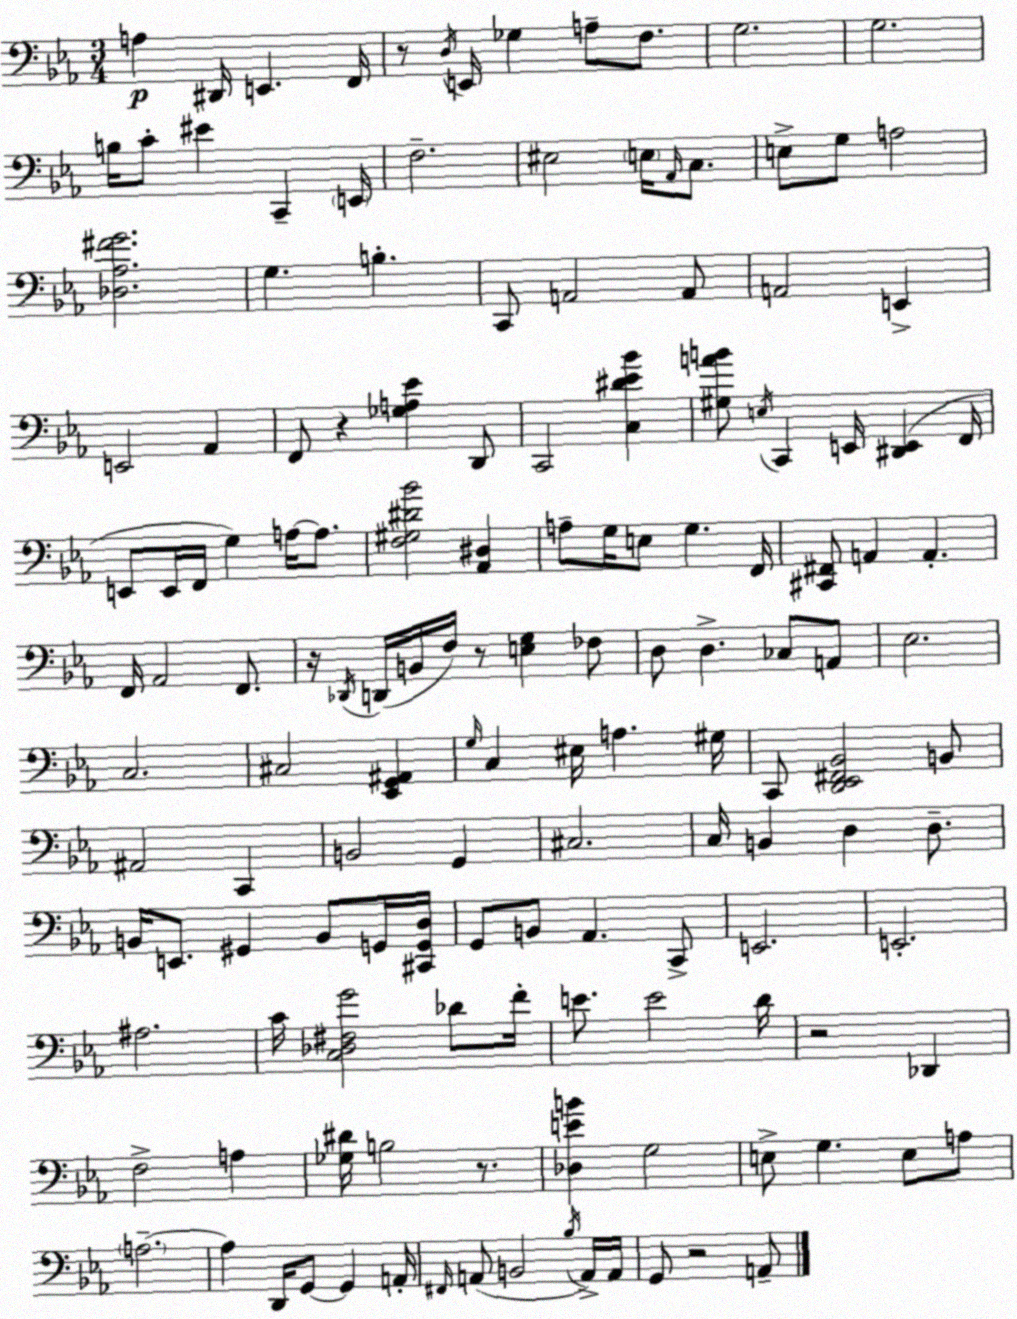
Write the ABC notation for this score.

X:1
T:
M:3/4
L:1/8
K:Cm clef=bass
!p!=A,2 ^D,,/2 =E,,3 F,,/2 | z {/D,/2} =E,,/2 _G,2 !tenuto!=A, F,3/2 | G,6 | G,6 |
=B,/2 .C ^E2 !tenuto!C,,2 =E,,/2 | !tenuto!F,6 | ^E,4 =E,/2 {A,,/2} C,3/2 | !accent!=E, G, =A,4 |
[_D,A,^FG]6 | G,3 .=B,3 | C,, =A,,4 =A,, | =A,,4 !accent!=E,,2 |
=E,,4 A,,2 | F,, z2 [_G,=A,E]2 D,, | C,,4 [C,^DEB]2 | [^G,=A=B] {/=E,/2} C,,2 =E,,/2 ([^D,,=E,,]2 F,,/2 |
=E,, =E,,/2 F,,/2 G,2) =A,/2- =A,3/2 | [F,^G,^DB]4 [A,,^D,]2 | !tenuto!=A, G,/2 =E, G,3 F,,/2 | [^C,,^F,,] =A,,2 .=A,,3 |
F,,/2 A,,4 F,,3/2 | z/2 {/_D,,/2} (=D,,/2 =B,,/2 F,/2) z [=E,G,]2 _F, | D, !accent!D,3 _C, =A,, | E,6 |
C,6 | ^C,4 [E,,G,,^A,,]2 | {G,/2} C,2 ^E,/2 =A,3 ^G,/2 | C,, [D,,E,,^F,,B,,]4 =B,, |
^A,,4 C,,2 | =B,,4 G,,2 | ^C,6 | C,/2 =B,,2 D,2 !tenuto!D,3/2 |
=B,,/2 =E,,3/2 ^G,,2 =B,, =G,,/2 [^C,,=G,,D,]/2 | G,, =B,, A,,3 !accent!C,, | =E,,6 | .=E,,6 |
^A,6 | C/2 [C,_D,^F,G]4 _D .=F/2 | =E3/2 =E4 D/2 | z4 _D,,2 |
!accent!F,4 =A,2 | [_G,^D]/2 =B,4 z3/2 | [_D,=E=B]2 G,4 | !accent!=E, G,3 =E, =A, |
!tenuto!=A,6- | =A,2 D,,/2 G,,- G,,2 .=A,,/2 | {^F,,/2} (=A,, =B,,4 {/_B,/2} !accent!=A,,/2) =A,,/2 | G,, z4 !tenuto!=A,, |]